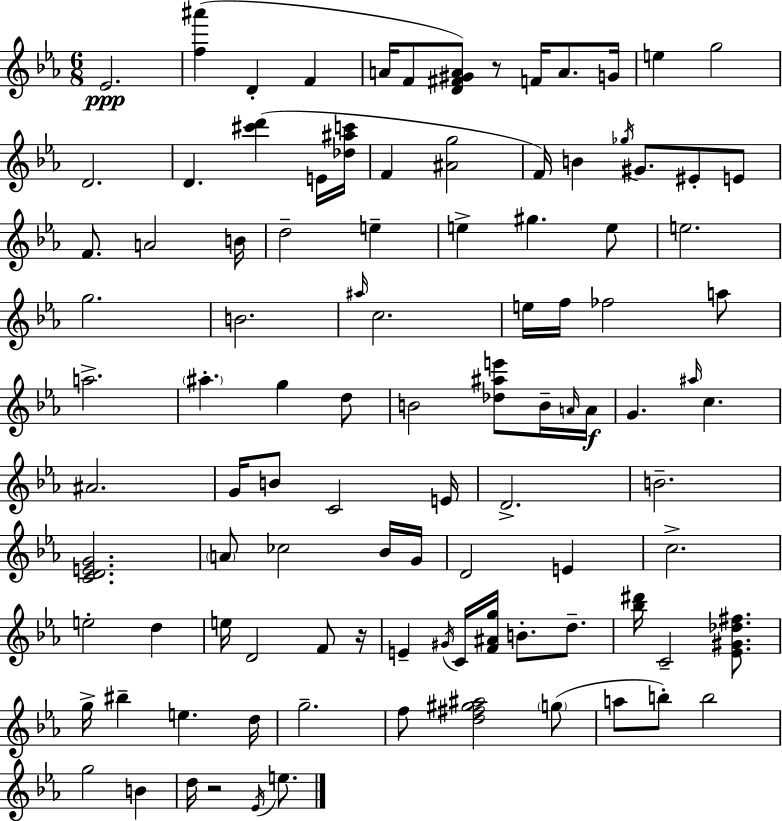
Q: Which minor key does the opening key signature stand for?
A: C minor